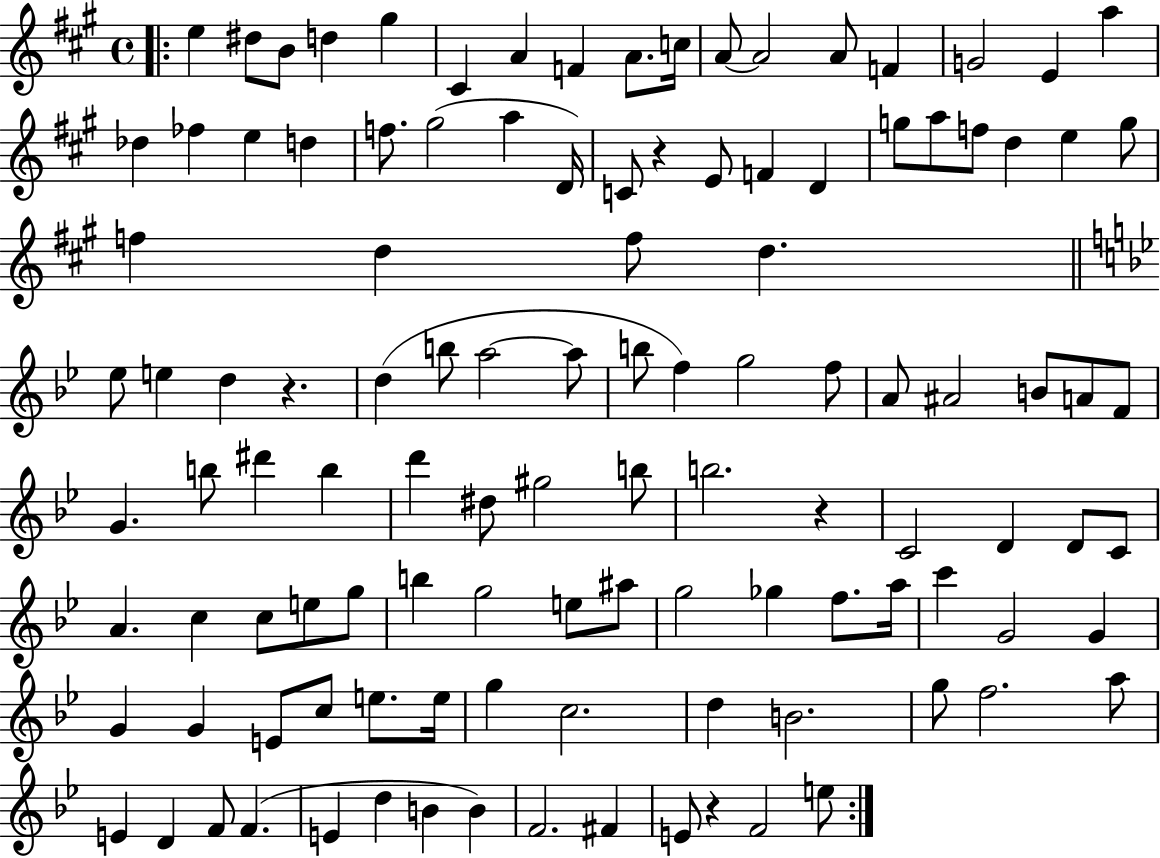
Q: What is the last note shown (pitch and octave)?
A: E5